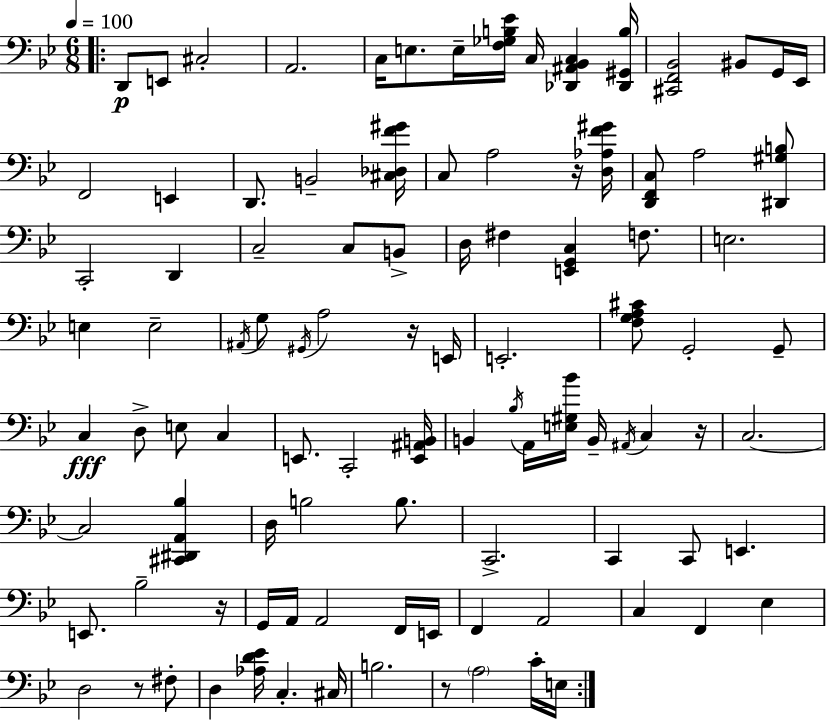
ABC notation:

X:1
T:
M:6/8
L:1/8
Q:1/4=100
K:Gm clef=bass
|: !p!D,, =E,, .^C,4 | A,,6 | C,/2 =E,3/2 !tenuto!=E,/2 [F,_G,=B,_E]/2 C,/2 [_D,,^A,,_B,,C,]2 [_D,,^G,,=B,]/2 | [^C,,F,,B,,]4 ^B,, G,,/2 E,,/2 |
F,,4 =E,,2 | D,,3/2 !tenuto!=B,,4 [^C,_D,F^G]/2 | C, A,4 z/2 [D,_A,F^G]/2 | [D,,F,,C,] A,4 [^D,,^G,=B,] |
.C,,4 D,,2 | !tenuto!C,4 C, !accent!=B,, | D,/2 ^F,2 [=E,,G,,C,]2 =F,3/2 | =E,6 |
=E,2 !tenuto!=E,4 | {/^A,,/2} G, {/^G,,/2} =A,4 z/2 =E,,/2 | .=E,,6 | [F,G,A,^C] .G,,4 !tenuto!G,, |
!fff!C,2 !accent!D, =E, C,2 | =E,,3/2 .C,,4 [=E,,^A,,=B,,]/2 | =B,,2 {/_B,/2} A,,/2 [=E,^G,_B]/2 !tenuto!=B,,/2 {/^A,,/2} C,2 z/2 | C,6- |
C,4 [^C,,^D,,A,,B,]2 | D,/2 =B,4 =B,3/2 | !accent!C,,6 | C,,2 C,, =E,,3 |
=E,,3/2 !tenuto!B,4 z/2 | G,,/2 A,,/2 A,,4 F,,/2 =E,,/2 | F,,2 A,,4 | C,2 F,,2 E,2 |
D,4 z .^F, | D,2 [_A,DE]/2 .C,3 ^C,/2 | =B,6 | z A,4 .C/2 =E,/2 :|